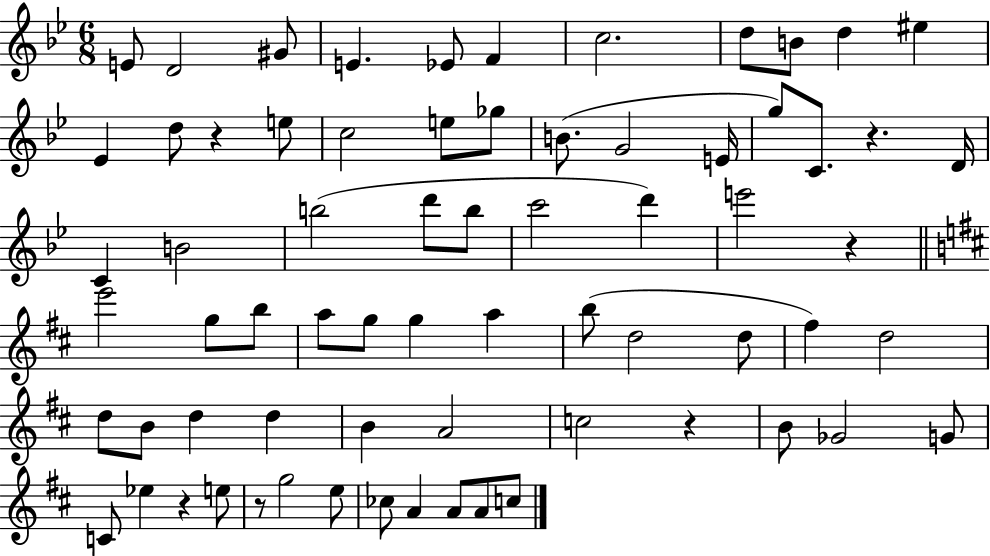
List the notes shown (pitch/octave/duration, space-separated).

E4/e D4/h G#4/e E4/q. Eb4/e F4/q C5/h. D5/e B4/e D5/q E#5/q Eb4/q D5/e R/q E5/e C5/h E5/e Gb5/e B4/e. G4/h E4/s G5/e C4/e. R/q. D4/s C4/q B4/h B5/h D6/e B5/e C6/h D6/q E6/h R/q E6/h G5/e B5/e A5/e G5/e G5/q A5/q B5/e D5/h D5/e F#5/q D5/h D5/e B4/e D5/q D5/q B4/q A4/h C5/h R/q B4/e Gb4/h G4/e C4/e Eb5/q R/q E5/e R/e G5/h E5/e Cb5/e A4/q A4/e A4/e C5/e